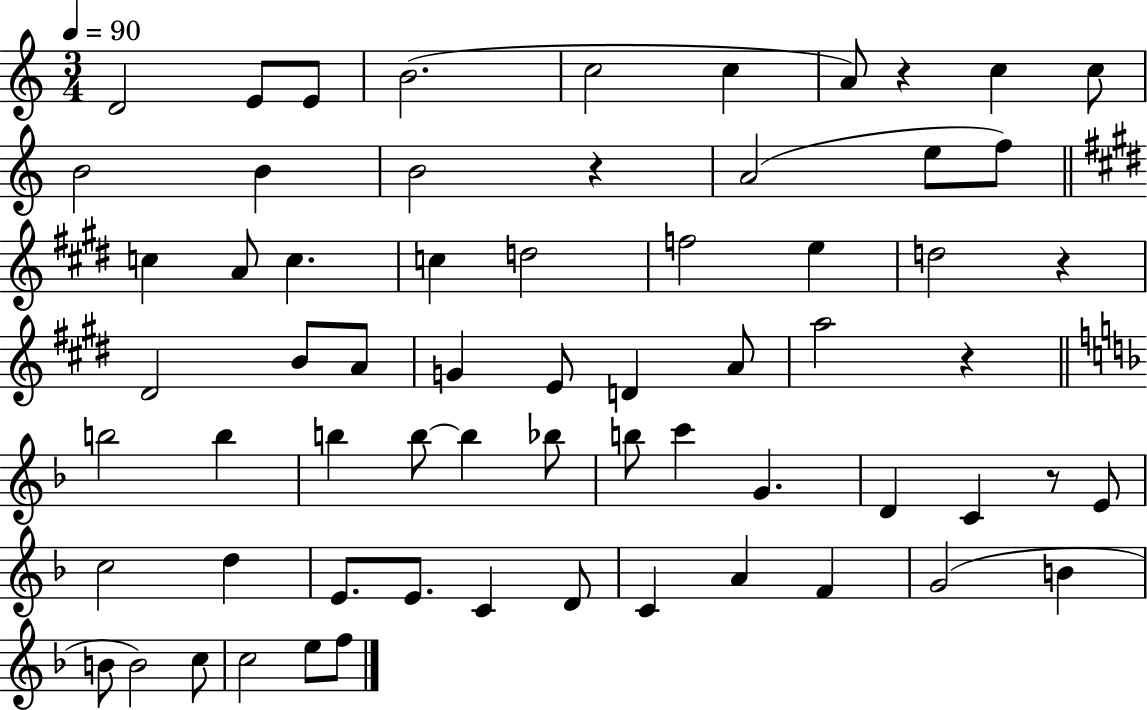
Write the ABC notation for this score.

X:1
T:
M:3/4
L:1/8
Q:1/4=90
K:C
D4 E E | (B6 | c4 c2 | A) z2 c2 c |
B4 B2 | B4 z2 | (A4 e f) ||
K:E
=c2 A =c3 | =c2 =d4 | =f4 e2 | =d4 z2 |
D4 B A | =G2 E =D2 A | a4 z2 ||
K:F
=b4 =b2 | =b2 =b- =b2 _b | =b c'2 G3 | D2 C2 z E |
c4 d2 | E3/2 E3/2 C2 D | C2 A2 F2 | (G4 =B2 |
=B =B4) c | c4 e f |]